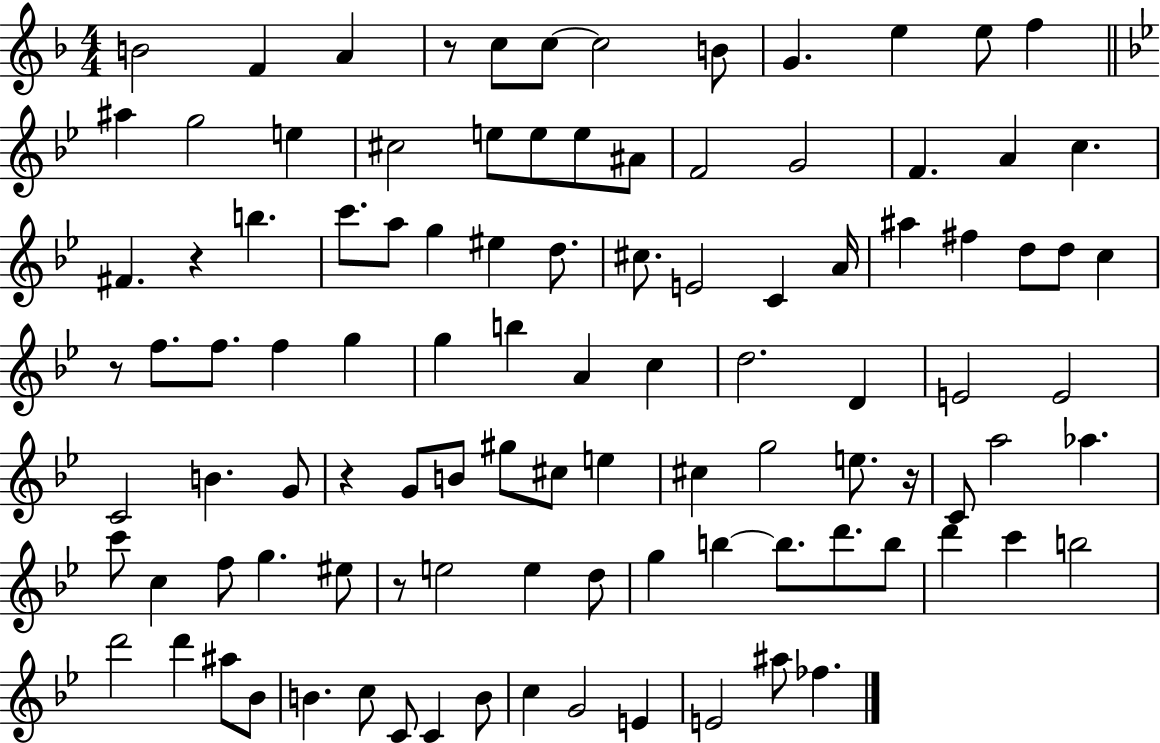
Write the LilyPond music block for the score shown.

{
  \clef treble
  \numericTimeSignature
  \time 4/4
  \key f \major
  b'2 f'4 a'4 | r8 c''8 c''8~ c''2 b'8 | g'4. e''4 e''8 f''4 | \bar "||" \break \key bes \major ais''4 g''2 e''4 | cis''2 e''8 e''8 e''8 ais'8 | f'2 g'2 | f'4. a'4 c''4. | \break fis'4. r4 b''4. | c'''8. a''8 g''4 eis''4 d''8. | cis''8. e'2 c'4 a'16 | ais''4 fis''4 d''8 d''8 c''4 | \break r8 f''8. f''8. f''4 g''4 | g''4 b''4 a'4 c''4 | d''2. d'4 | e'2 e'2 | \break c'2 b'4. g'8 | r4 g'8 b'8 gis''8 cis''8 e''4 | cis''4 g''2 e''8. r16 | c'8 a''2 aes''4. | \break c'''8 c''4 f''8 g''4. eis''8 | r8 e''2 e''4 d''8 | g''4 b''4~ b''8. d'''8. b''8 | d'''4 c'''4 b''2 | \break d'''2 d'''4 ais''8 bes'8 | b'4. c''8 c'8 c'4 b'8 | c''4 g'2 e'4 | e'2 ais''8 fes''4. | \break \bar "|."
}